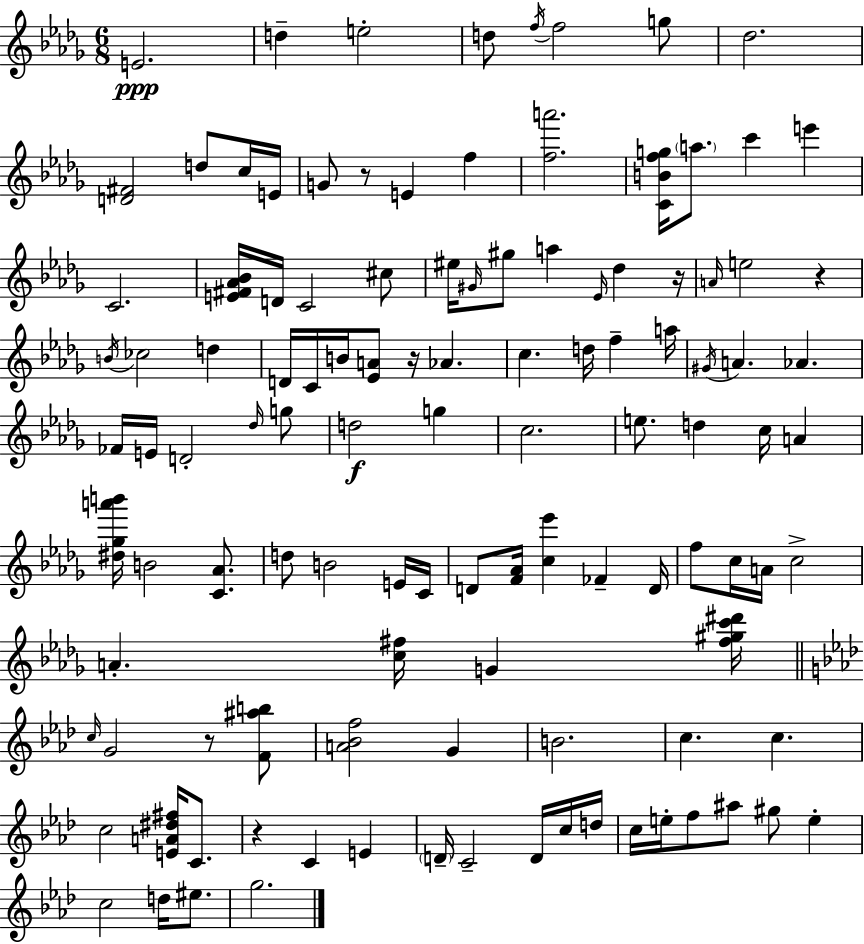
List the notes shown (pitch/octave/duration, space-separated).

E4/h. D5/q E5/h D5/e {F5/s} F5/h G5/e Db5/h. [D4,F#4]/h D5/e C5/s E4/s G4/e R/e E4/q F5/q [F5,A6]/h. [C4,B4,F5,G5]/s A5/e. C6/q E6/q C4/h. [E4,F#4,Ab4,Bb4]/s D4/s C4/h C#5/e E#5/s {G#4/s} G#5/e A5/q {Eb4/s} Db5/q R/s {A4/s} E5/h R/q {B4/s} Cb5/h D5/q D4/s C4/s B4/s [Eb4,A4]/e R/s Ab4/q. C5/q. D5/s F5/q A5/s {G#4/s} A4/q. Ab4/q. Fb4/s E4/s D4/h {Db5/s} G5/e D5/h G5/q C5/h. E5/e. D5/q C5/s A4/q [D#5,Gb5,A6,B6]/s B4/h [C4,Ab4]/e. D5/e B4/h E4/s C4/s D4/e [F4,Ab4]/s [C5,Eb6]/q Fb4/q D4/s F5/e C5/s A4/s C5/h A4/q. [C5,F#5]/s G4/q [F#5,G#5,C6,D#6]/s {C5/s} G4/h R/e [F4,A#5,B5]/e [A4,Bb4,F5]/h G4/q B4/h. C5/q. C5/q. C5/h [E4,A4,D#5,F#5]/s C4/e. R/q C4/q E4/q D4/s C4/h D4/s C5/s D5/s C5/s E5/s F5/e A#5/e G#5/e E5/q C5/h D5/s E#5/e. G5/h.